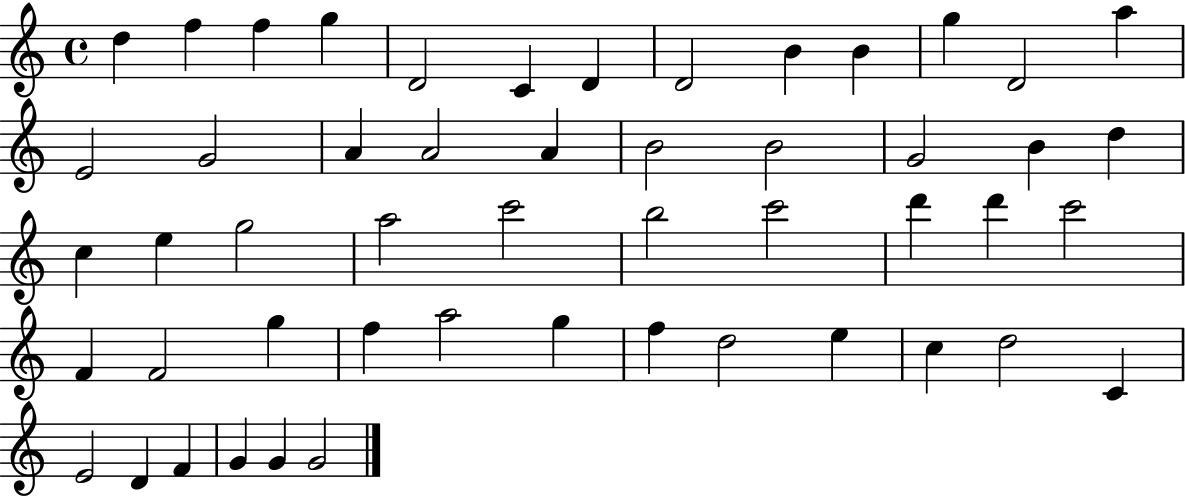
D5/q F5/q F5/q G5/q D4/h C4/q D4/q D4/h B4/q B4/q G5/q D4/h A5/q E4/h G4/h A4/q A4/h A4/q B4/h B4/h G4/h B4/q D5/q C5/q E5/q G5/h A5/h C6/h B5/h C6/h D6/q D6/q C6/h F4/q F4/h G5/q F5/q A5/h G5/q F5/q D5/h E5/q C5/q D5/h C4/q E4/h D4/q F4/q G4/q G4/q G4/h